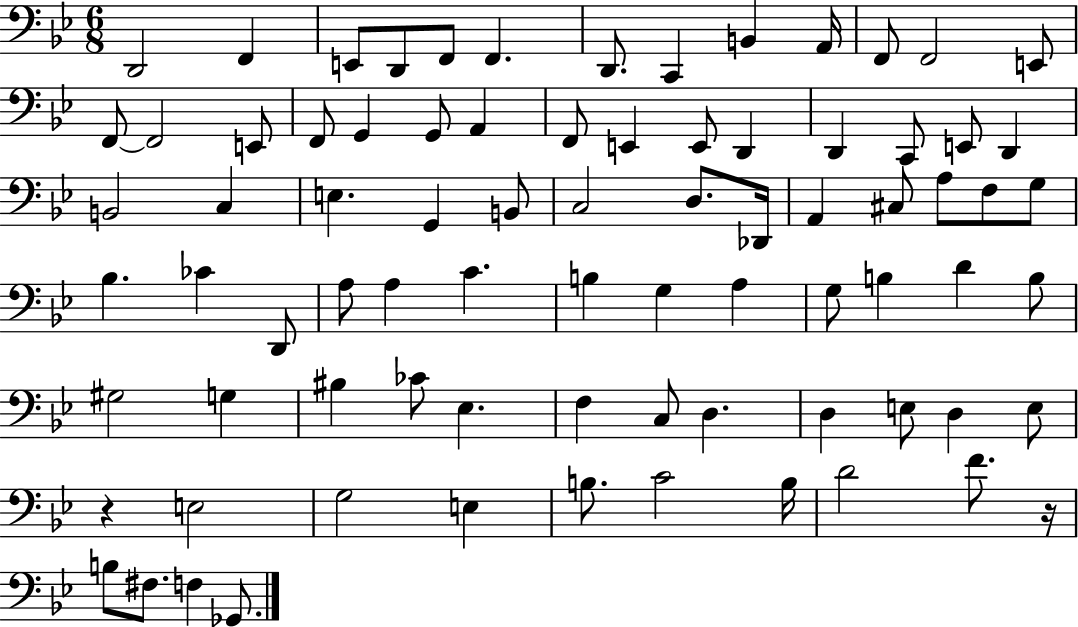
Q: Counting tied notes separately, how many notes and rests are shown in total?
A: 80